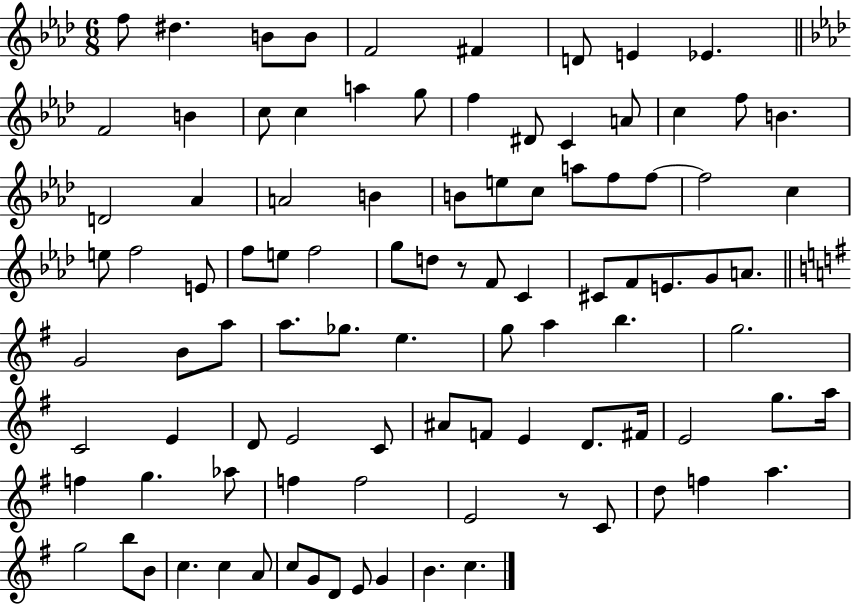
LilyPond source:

{
  \clef treble
  \numericTimeSignature
  \time 6/8
  \key aes \major
  f''8 dis''4. b'8 b'8 | f'2 fis'4 | d'8 e'4 ees'4. | \bar "||" \break \key aes \major f'2 b'4 | c''8 c''4 a''4 g''8 | f''4 dis'8 c'4 a'8 | c''4 f''8 b'4. | \break d'2 aes'4 | a'2 b'4 | b'8 e''8 c''8 a''8 f''8 f''8~ | f''2 c''4 | \break e''8 f''2 e'8 | f''8 e''8 f''2 | g''8 d''8 r8 f'8 c'4 | cis'8 f'8 e'8. g'8 a'8. | \break \bar "||" \break \key e \minor g'2 b'8 a''8 | a''8. ges''8. e''4. | g''8 a''4 b''4. | g''2. | \break c'2 e'4 | d'8 e'2 c'8 | ais'8 f'8 e'4 d'8. fis'16 | e'2 g''8. a''16 | \break f''4 g''4. aes''8 | f''4 f''2 | e'2 r8 c'8 | d''8 f''4 a''4. | \break g''2 b''8 b'8 | c''4. c''4 a'8 | c''8 g'8 d'8 e'8 g'4 | b'4. c''4. | \break \bar "|."
}